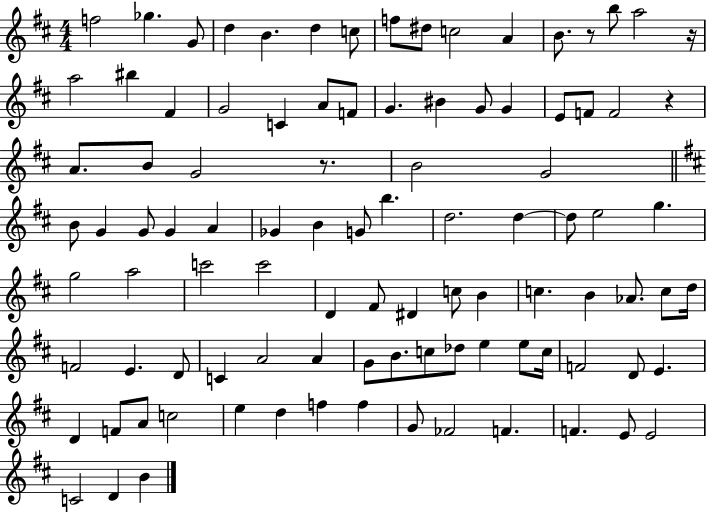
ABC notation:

X:1
T:
M:4/4
L:1/8
K:D
=f4 _g3 =G | d2 B3 d2 =c | =f ^d =c4 A2 | B3/2 z b a4 z/2 |
a4 ^b2 F2 | G4 =C2 A =F | G3 ^B2 G G2 | E =F =F4 z2 |
A3/2 B G4 z3/2 | B4 G4 ||
K:Bm
B G2 G G2 A2 | _G2 B2 =G b3 | d6 d2- | d e4 g3 |
g4 a4 | =c'4 =c'4 | D2 F ^D2 =c B2 | =c3 B2 _A3/2 =c d/2 |
=F4 E3 D | =C2 A4 A2 | G B3/2 =c _d e2 e =c/2 | =F4 D E3 |
D2 =F A =c4 | e2 d2 =f2 =f2 | G _F4 =F3 | =F3 E E4 |
=C4 D2 B2 |]